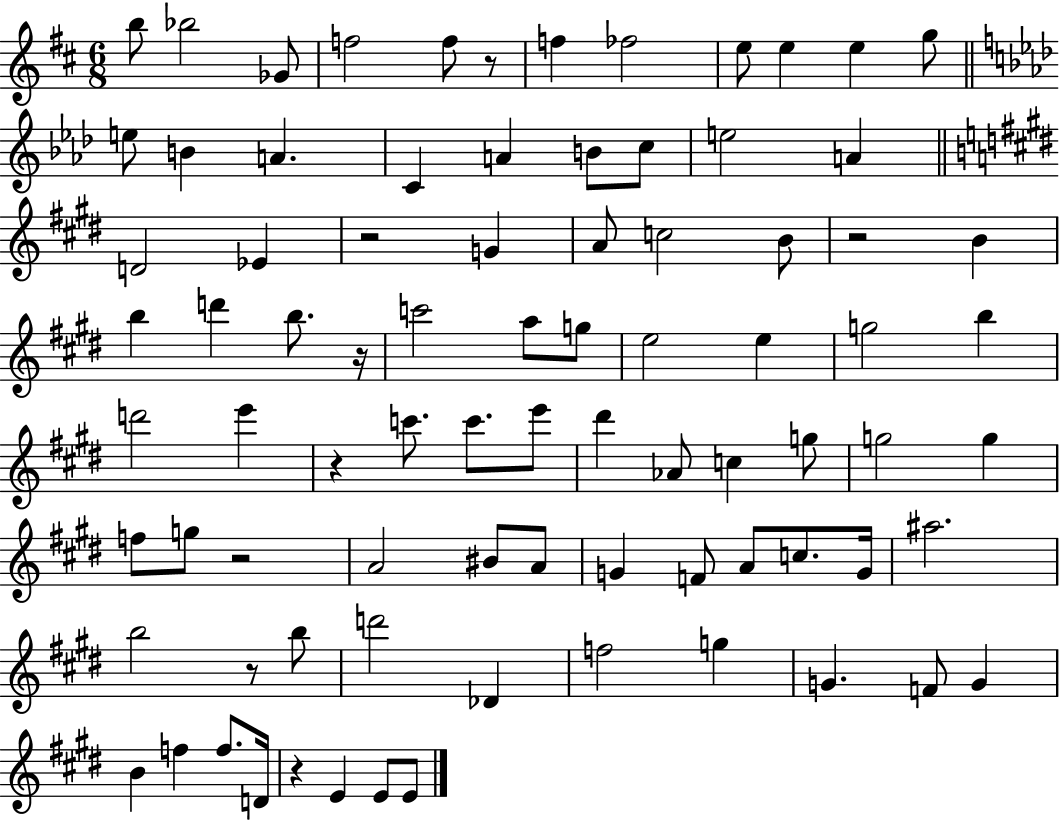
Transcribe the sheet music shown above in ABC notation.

X:1
T:
M:6/8
L:1/8
K:D
b _b4 _G | =f4 =f z | =f2 _f4 | e e2 e2 g ||
K:Fm
=e =B2 =A3 | C2 =A2 =B c | =e4 =A2 ||
K:E
=D4 _E2 | z4 =G2 | A =c4 B | z4 B2 |
b2 =d'2 b3/2 z/2 | =c'4 a =g | e4 e2 | =g4 b2 |
=d'4 e'2 | z2 =c'3/2 =c'3/2 e' | d'2 _A =c2 =g | =g4 =g2 |
=f =g z4 | A4 ^B A | =G2 =F A =c3/2 =G/2 | ^a6 |
b4 z b | =d'4 _D2 | =f4 =g2 | =G3 =F =G2 |
B2 =f2 =f3/2 =D/2 | z2 E2 E E |]